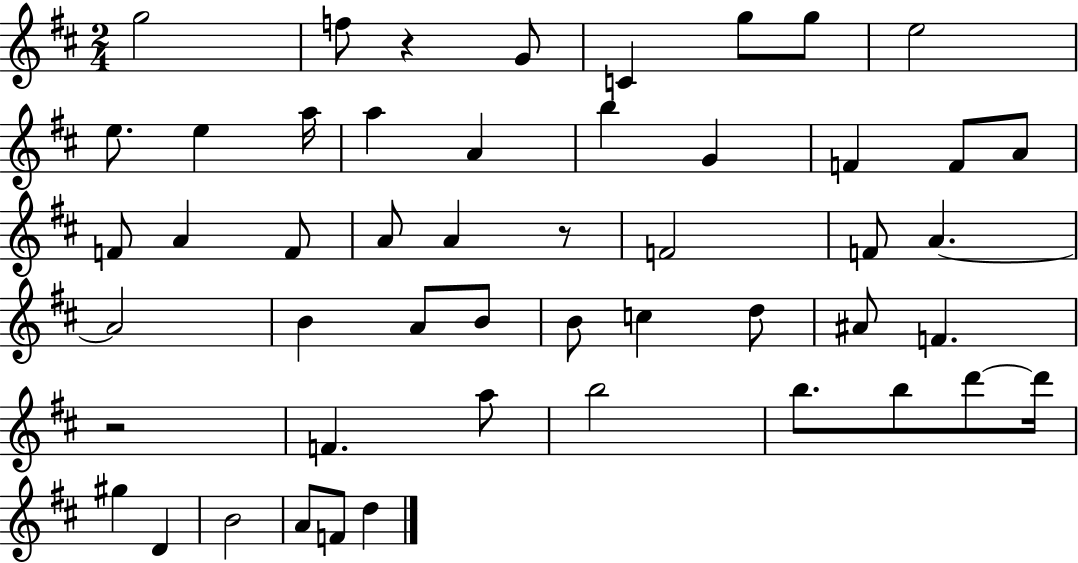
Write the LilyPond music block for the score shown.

{
  \clef treble
  \numericTimeSignature
  \time 2/4
  \key d \major
  g''2 | f''8 r4 g'8 | c'4 g''8 g''8 | e''2 | \break e''8. e''4 a''16 | a''4 a'4 | b''4 g'4 | f'4 f'8 a'8 | \break f'8 a'4 f'8 | a'8 a'4 r8 | f'2 | f'8 a'4.~ | \break a'2 | b'4 a'8 b'8 | b'8 c''4 d''8 | ais'8 f'4. | \break r2 | f'4. a''8 | b''2 | b''8. b''8 d'''8~ d'''16 | \break gis''4 d'4 | b'2 | a'8 f'8 d''4 | \bar "|."
}